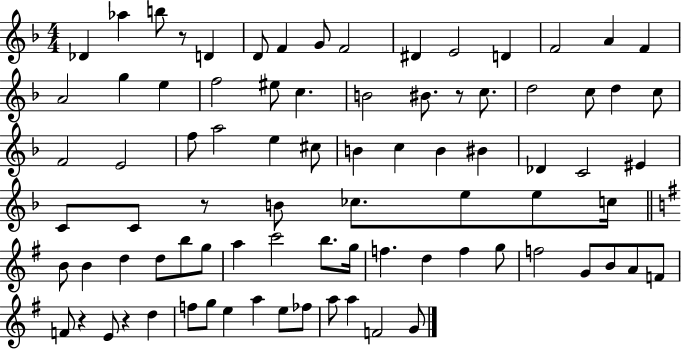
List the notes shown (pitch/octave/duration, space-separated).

Db4/q Ab5/q B5/e R/e D4/q D4/e F4/q G4/e F4/h D#4/q E4/h D4/q F4/h A4/q F4/q A4/h G5/q E5/q F5/h E#5/e C5/q. B4/h B#4/e. R/e C5/e. D5/h C5/e D5/q C5/e F4/h E4/h F5/e A5/h E5/q C#5/e B4/q C5/q B4/q B#4/q Db4/q C4/h E#4/q C4/e C4/e R/e B4/e Cb5/e. E5/e E5/e C5/s B4/e B4/q D5/q D5/e B5/e G5/e A5/q C6/h B5/e. G5/s F5/q. D5/q F5/q G5/e F5/h G4/e B4/e A4/e F4/e F4/e R/q E4/e R/q D5/q F5/e G5/e E5/q A5/q E5/e Fb5/e A5/e A5/q F4/h G4/e